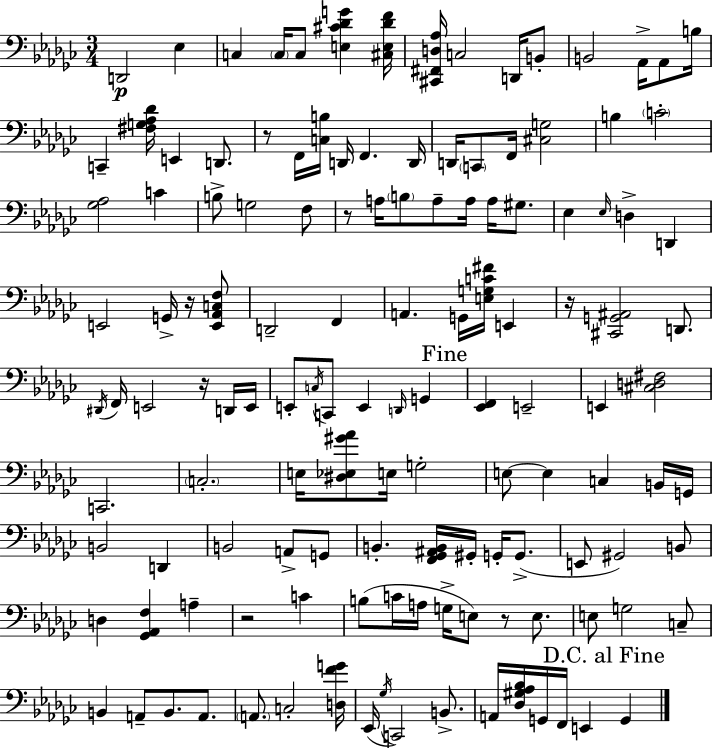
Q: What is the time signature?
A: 3/4